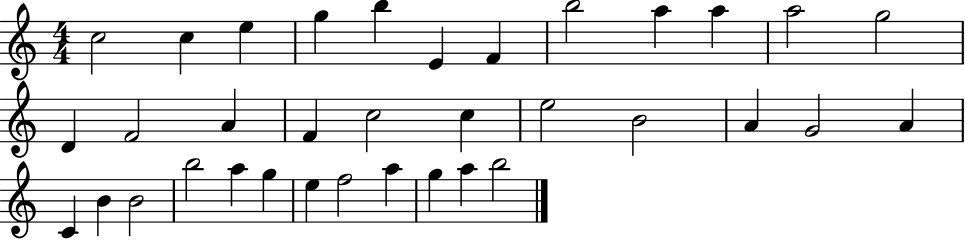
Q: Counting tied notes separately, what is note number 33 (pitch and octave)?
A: G5